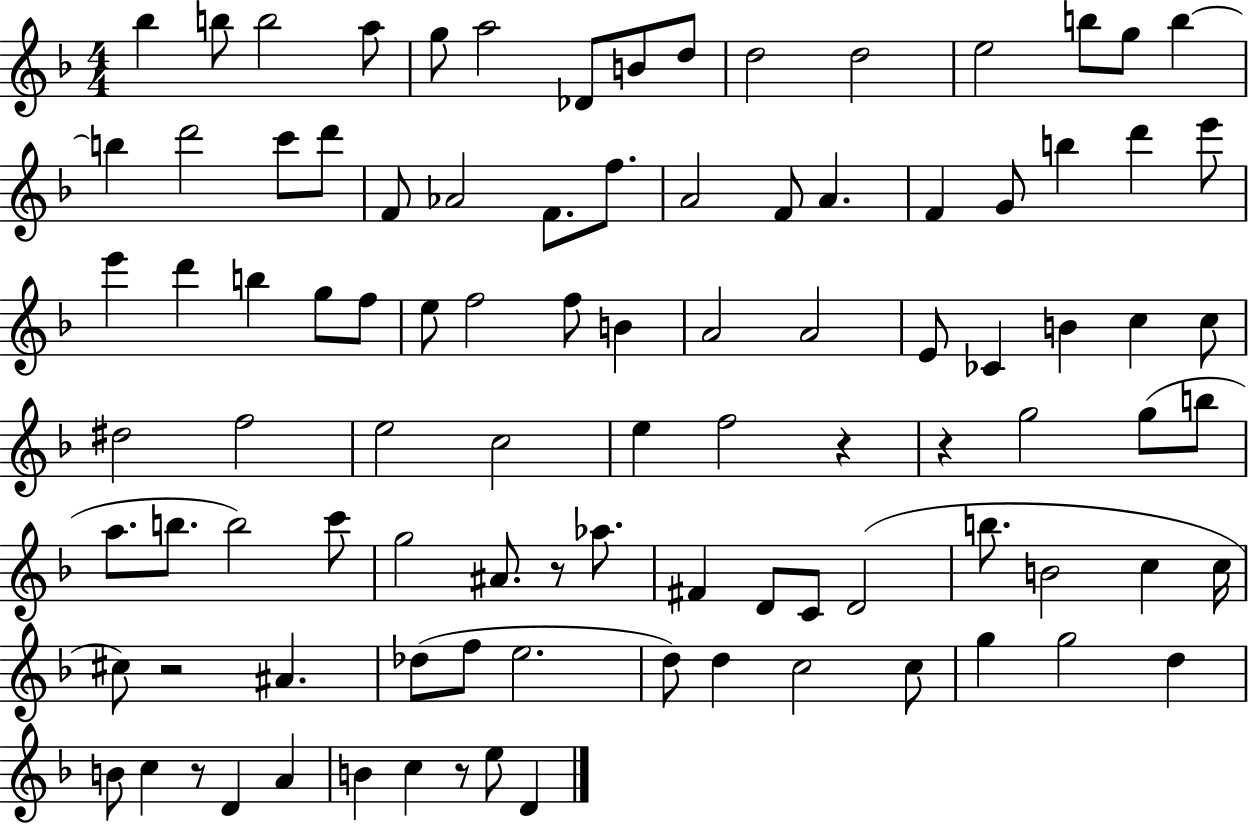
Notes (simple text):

Bb5/q B5/e B5/h A5/e G5/e A5/h Db4/e B4/e D5/e D5/h D5/h E5/h B5/e G5/e B5/q B5/q D6/h C6/e D6/e F4/e Ab4/h F4/e. F5/e. A4/h F4/e A4/q. F4/q G4/e B5/q D6/q E6/e E6/q D6/q B5/q G5/e F5/e E5/e F5/h F5/e B4/q A4/h A4/h E4/e Cb4/q B4/q C5/q C5/e D#5/h F5/h E5/h C5/h E5/q F5/h R/q R/q G5/h G5/e B5/e A5/e. B5/e. B5/h C6/e G5/h A#4/e. R/e Ab5/e. F#4/q D4/e C4/e D4/h B5/e. B4/h C5/q C5/s C#5/e R/h A#4/q. Db5/e F5/e E5/h. D5/e D5/q C5/h C5/e G5/q G5/h D5/q B4/e C5/q R/e D4/q A4/q B4/q C5/q R/e E5/e D4/q